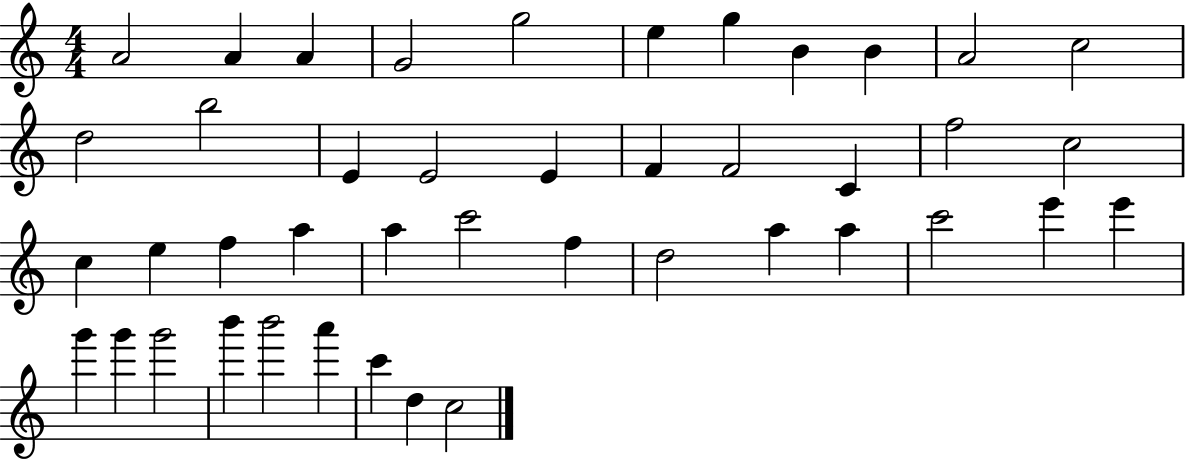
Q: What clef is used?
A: treble